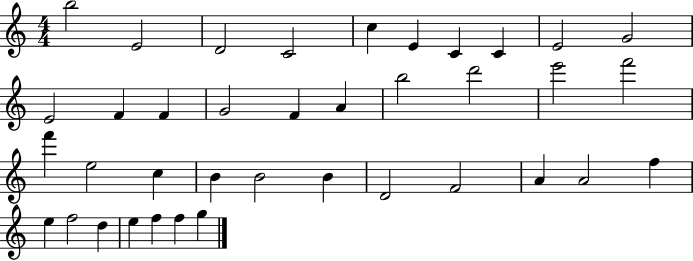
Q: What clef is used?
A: treble